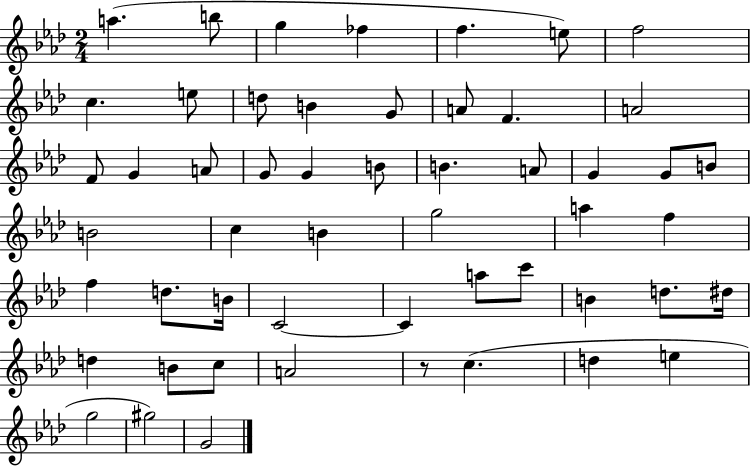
A5/q. B5/e G5/q Fb5/q F5/q. E5/e F5/h C5/q. E5/e D5/e B4/q G4/e A4/e F4/q. A4/h F4/e G4/q A4/e G4/e G4/q B4/e B4/q. A4/e G4/q G4/e B4/e B4/h C5/q B4/q G5/h A5/q F5/q F5/q D5/e. B4/s C4/h C4/q A5/e C6/e B4/q D5/e. D#5/s D5/q B4/e C5/e A4/h R/e C5/q. D5/q E5/q G5/h G#5/h G4/h